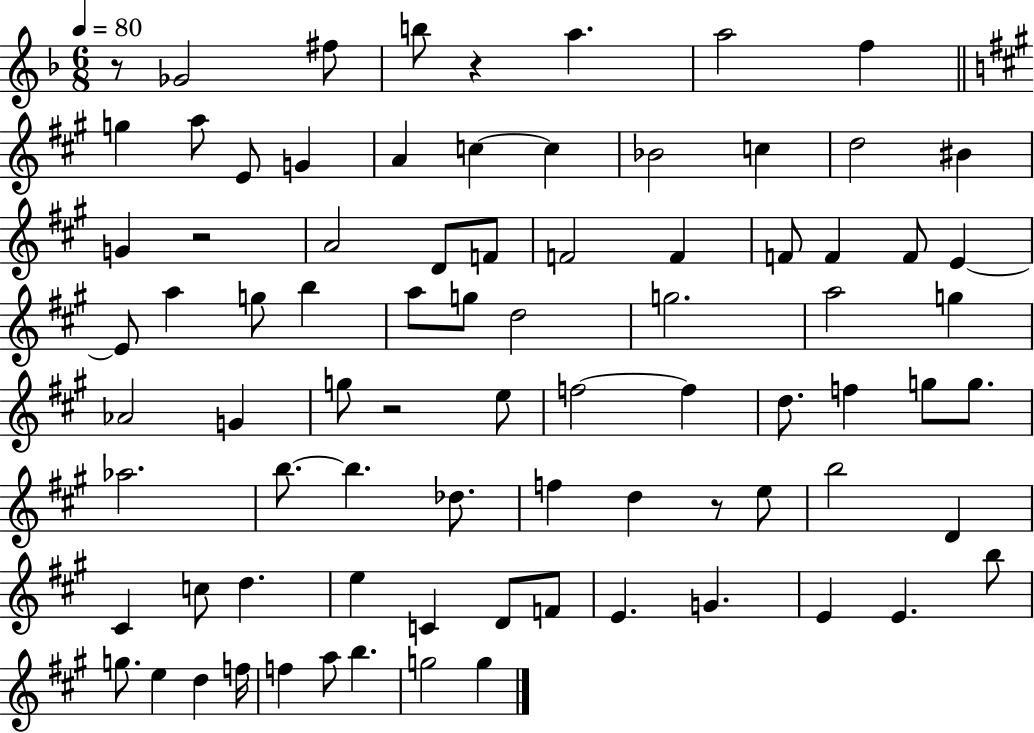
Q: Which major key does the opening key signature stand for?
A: F major